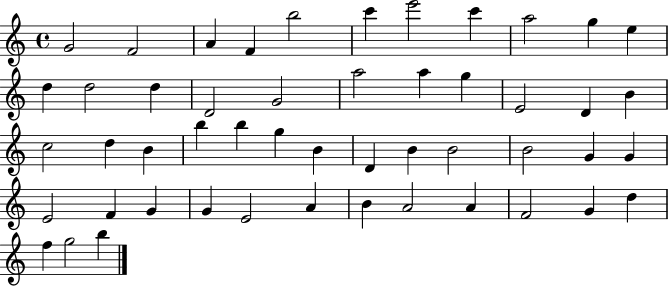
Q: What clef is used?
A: treble